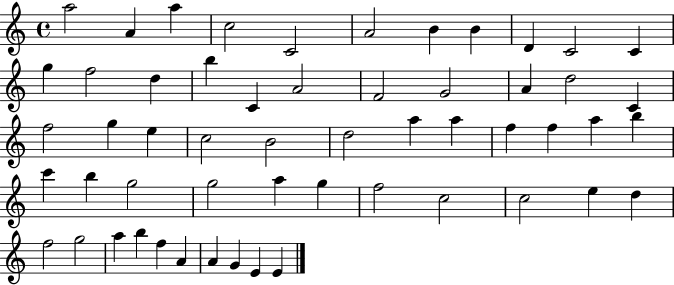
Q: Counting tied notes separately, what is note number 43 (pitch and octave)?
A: C5